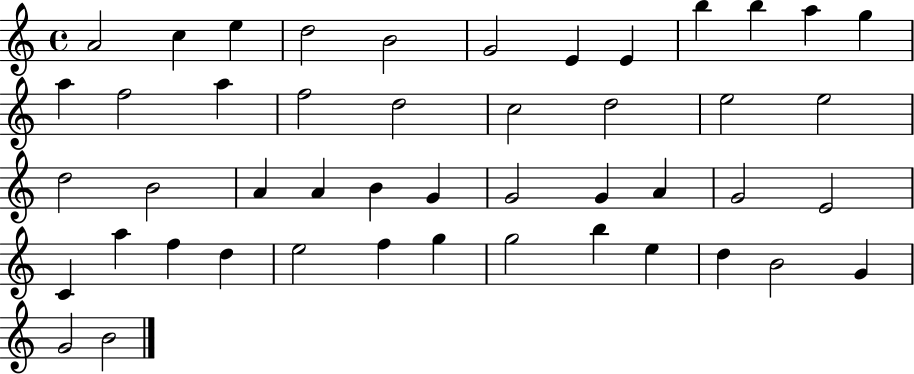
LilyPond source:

{
  \clef treble
  \time 4/4
  \defaultTimeSignature
  \key c \major
  a'2 c''4 e''4 | d''2 b'2 | g'2 e'4 e'4 | b''4 b''4 a''4 g''4 | \break a''4 f''2 a''4 | f''2 d''2 | c''2 d''2 | e''2 e''2 | \break d''2 b'2 | a'4 a'4 b'4 g'4 | g'2 g'4 a'4 | g'2 e'2 | \break c'4 a''4 f''4 d''4 | e''2 f''4 g''4 | g''2 b''4 e''4 | d''4 b'2 g'4 | \break g'2 b'2 | \bar "|."
}